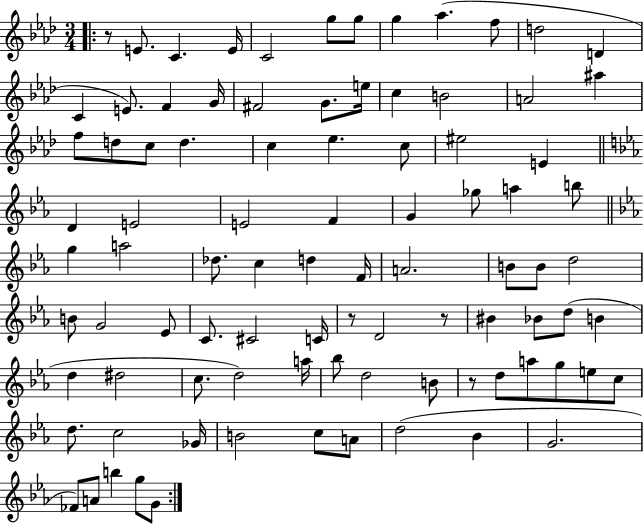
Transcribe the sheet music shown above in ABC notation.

X:1
T:
M:3/4
L:1/8
K:Ab
|: z =E3/2 C3 =E/2 | C4 g g | g2 (a3 f | =d4 =D2 |
C2 =E3/2) F2 G/2 | ^F4 G3/2 =e/2 | c2 =B4 | =A4 ^a2 |
f =d c =d3 | c2 e3 c | ^e4 =E2 ||
K:Eb
D2 =E4 | =E4 F2 | G2 _g =a2 =b ||
K:Cm
g2 =a4 | _d3/2 c2 =d2 F/2 | =A6 | =B =B d4 |
=B G4 E | C3/2 ^C4 =C/2 | z D4 z | ^B2 _B (d =B2 |
d2 ^d4 | c3/2 d4) =a/2 | b d4 =B | z d =a g =e c |
d3/2 c4 _G/2 | =B4 c =A | (d4 B2 | G6 |
_F) =A =b2 g G :|